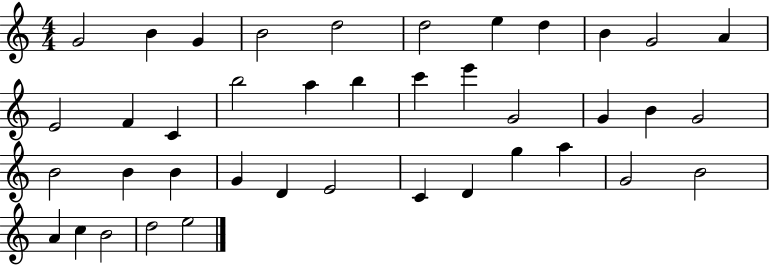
X:1
T:
M:4/4
L:1/8
K:C
G4 B2 G2 | B4 d4 | d4 e2 d2 | B2 G4 A2 |
E4 F2 C2 | b4 a2 b2 | c'2 e'2 G4 | G2 B2 G4 |
B4 B2 B2 | G2 D2 E4 | C2 D2 g2 a2 | G4 B4 |
A2 c2 B4 | d4 e4 |]